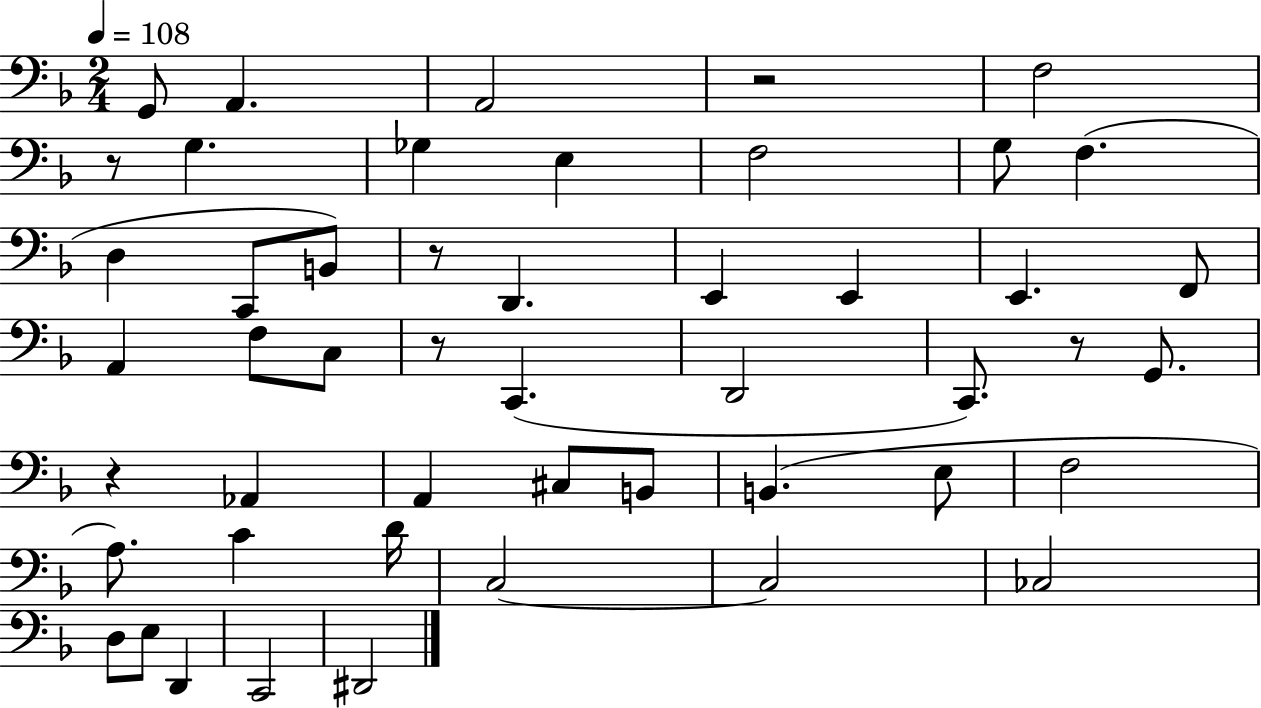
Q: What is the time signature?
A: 2/4